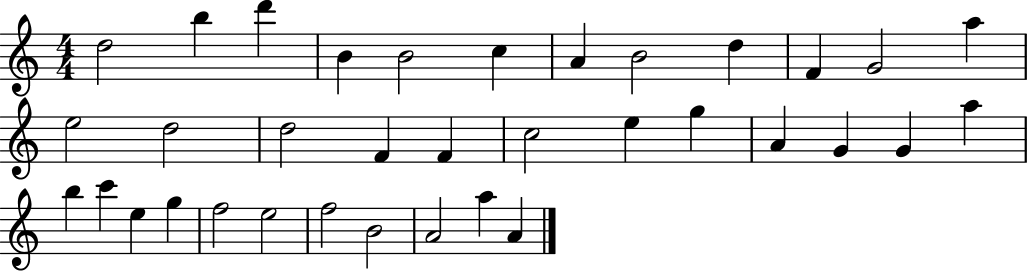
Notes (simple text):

D5/h B5/q D6/q B4/q B4/h C5/q A4/q B4/h D5/q F4/q G4/h A5/q E5/h D5/h D5/h F4/q F4/q C5/h E5/q G5/q A4/q G4/q G4/q A5/q B5/q C6/q E5/q G5/q F5/h E5/h F5/h B4/h A4/h A5/q A4/q